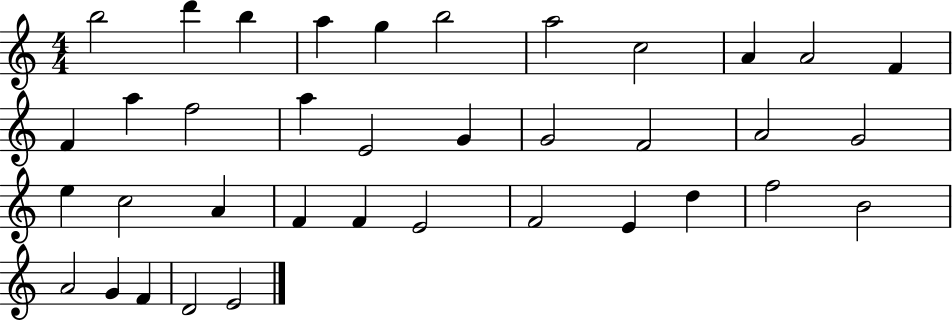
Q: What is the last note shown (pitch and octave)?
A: E4